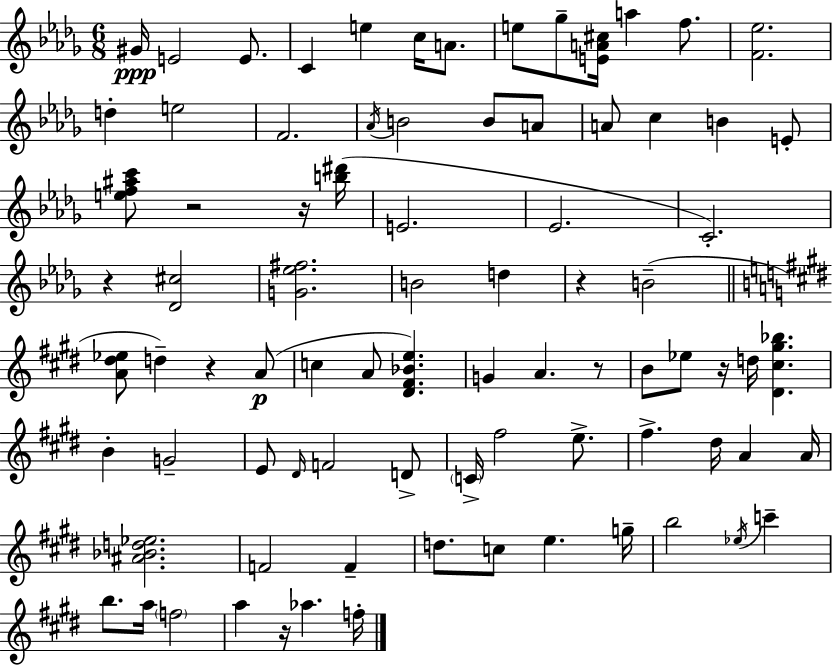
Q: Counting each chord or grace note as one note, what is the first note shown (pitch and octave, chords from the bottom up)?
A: G#4